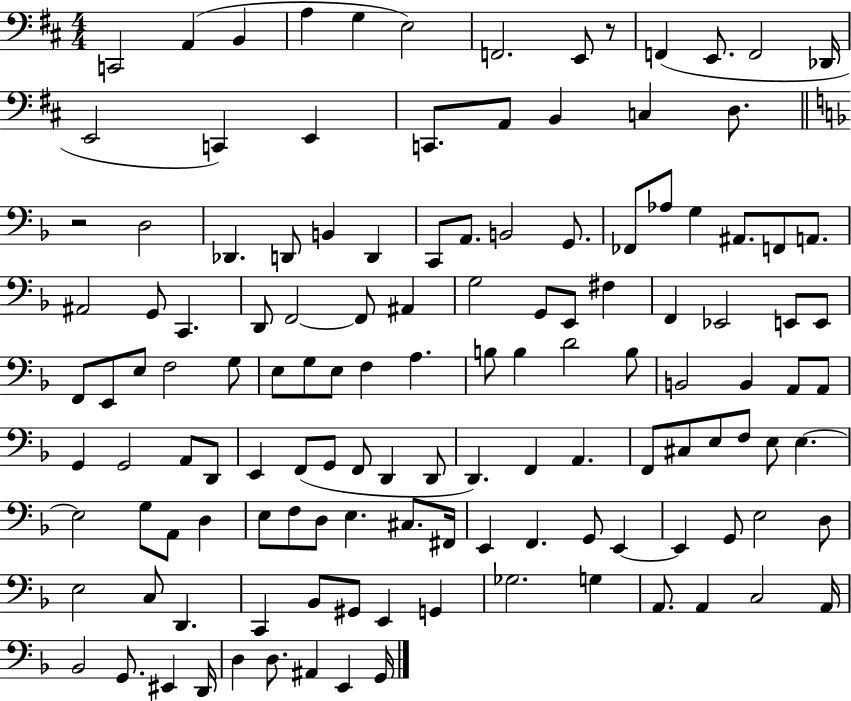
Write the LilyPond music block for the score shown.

{
  \clef bass
  \numericTimeSignature
  \time 4/4
  \key d \major
  c,2 a,4( b,4 | a4 g4 e2) | f,2. e,8 r8 | f,4( e,8. f,2 des,16 | \break e,2 c,4) e,4 | c,8. a,8 b,4 c4 d8. | \bar "||" \break \key d \minor r2 d2 | des,4. d,8 b,4 d,4 | c,8 a,8. b,2 g,8. | fes,8 aes8 g4 ais,8. f,8 a,8. | \break ais,2 g,8 c,4. | d,8 f,2~ f,8 ais,4 | g2 g,8 e,8 fis4 | f,4 ees,2 e,8 e,8 | \break f,8 e,8 e8 f2 g8 | e8 g8 e8 f4 a4. | b8 b4 d'2 b8 | b,2 b,4 a,8 a,8 | \break g,4 g,2 a,8 d,8 | e,4 f,8( g,8 f,8 d,4 d,8 | d,4.) f,4 a,4. | f,8 cis8 e8 f8 e8 e4.~ | \break e2 g8 a,8 d4 | e8 f8 d8 e4. cis8. fis,16 | e,4 f,4. g,8 e,4~ | e,4 g,8 e2 d8 | \break e2 c8 d,4. | c,4 bes,8 gis,8 e,4 g,4 | ges2. g4 | a,8. a,4 c2 a,16 | \break bes,2 g,8. eis,4 d,16 | d4 d8. ais,4 e,4 g,16 | \bar "|."
}